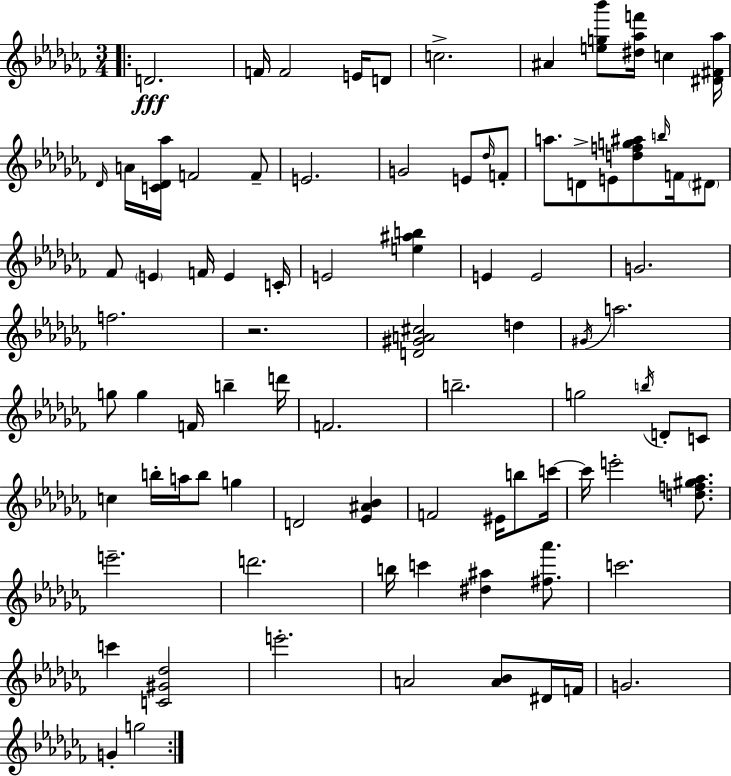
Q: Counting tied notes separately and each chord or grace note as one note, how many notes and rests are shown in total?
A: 86